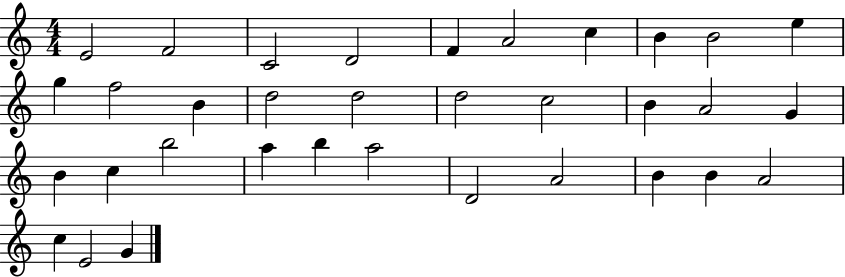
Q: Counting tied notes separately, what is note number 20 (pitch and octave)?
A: G4